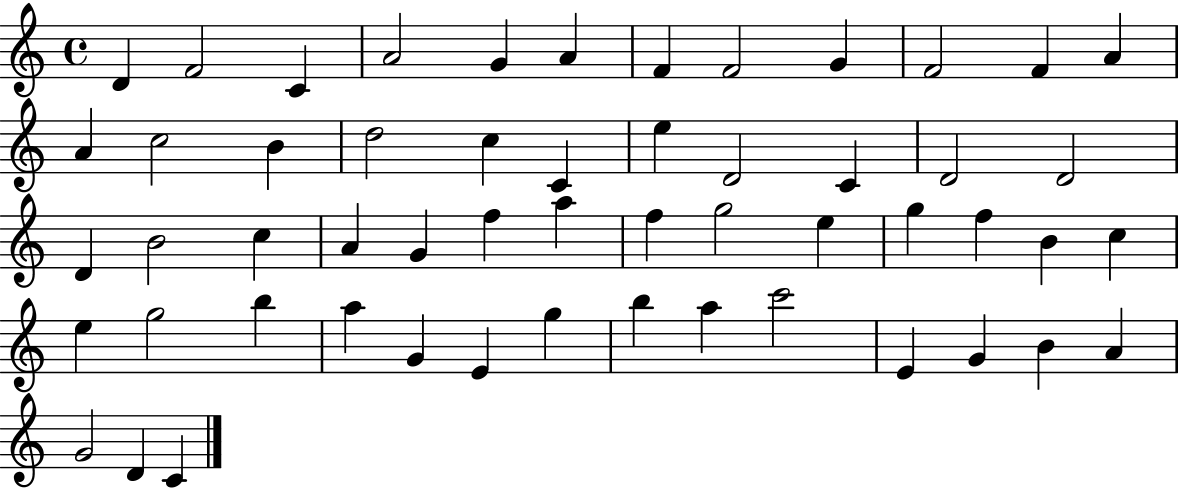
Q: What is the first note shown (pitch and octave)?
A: D4